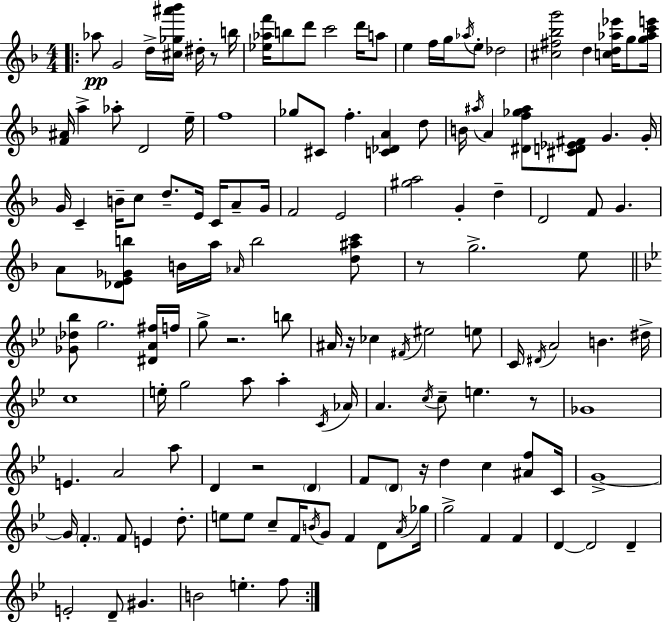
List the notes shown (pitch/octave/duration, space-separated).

Ab5/e G4/h D5/s [C#5,Gb5,A#6,Bb6]/s D#5/s R/e B5/s [Eb5,Ab5,F6]/s B5/e D6/e C6/h D6/s A5/e E5/q F5/s G5/s {Ab5/s} E5/e Db5/h [C#5,F#5,Bb5,G6]/h D5/q [C5,D5,Ab5,Eb6]/s G5/e [G5,Ab5,C6,E6]/s [F4,A#4]/s A5/q Ab5/e D4/h E5/s F5/w Gb5/e C#4/e F5/q. [C4,Db4,A4]/q D5/e B4/s {A#5/s} A4/q [D#4,F5,Gb5,A#5]/e [C#4,D4,Eb4,F#4]/e G4/q. G4/s G4/s C4/q B4/s C5/e D5/e. E4/s C4/s A4/e G4/s F4/h E4/h [G#5,A5]/h G4/q D5/q D4/h F4/e G4/q. A4/e [Db4,E4,Gb4,B5]/e B4/s A5/s {Ab4/s} B5/h [D5,A#5,C6]/e R/e G5/h. E5/e [Gb4,Db5,Bb5]/e G5/h. [D#4,A4,F#5]/s F5/s G5/e R/h. B5/e A#4/s R/s Cb5/q {F#4/s} E#5/h E5/e C4/s {D#4/s} A4/h B4/q. D#5/s C5/w E5/s G5/h A5/e A5/q {C4/s} Ab4/s A4/q. {C5/s} C5/e E5/q. R/e Gb4/w E4/q. A4/h A5/e D4/q R/h D4/q F4/e D4/e R/s D5/q C5/q [A#4,F5]/e C4/s G4/w G4/s F4/q. F4/e E4/q D5/e. E5/e E5/e C5/e F4/s {B4/s} G4/e F4/q D4/e {A4/s} Gb5/s G5/h F4/q F4/q D4/q D4/h D4/q E4/h D4/e G#4/q. B4/h E5/q. F5/e